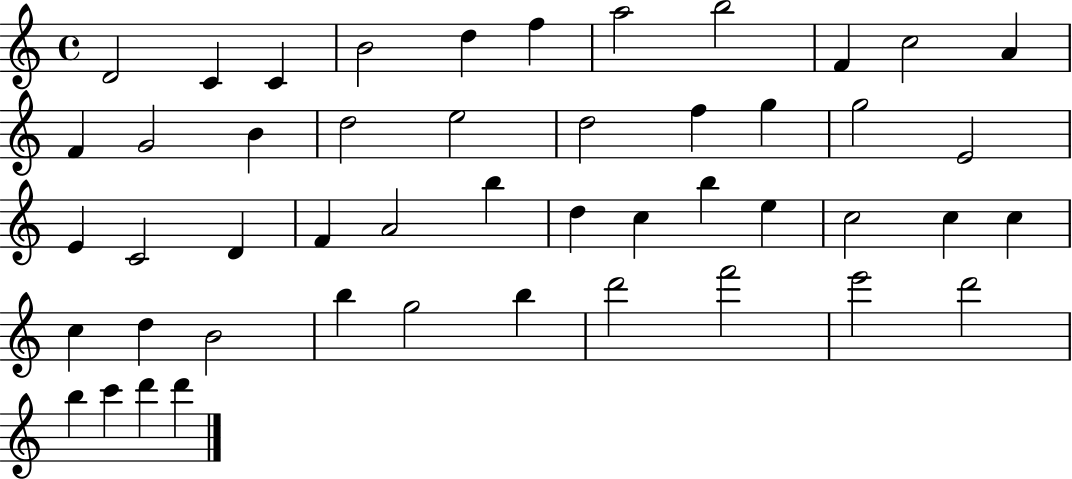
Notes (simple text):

D4/h C4/q C4/q B4/h D5/q F5/q A5/h B5/h F4/q C5/h A4/q F4/q G4/h B4/q D5/h E5/h D5/h F5/q G5/q G5/h E4/h E4/q C4/h D4/q F4/q A4/h B5/q D5/q C5/q B5/q E5/q C5/h C5/q C5/q C5/q D5/q B4/h B5/q G5/h B5/q D6/h F6/h E6/h D6/h B5/q C6/q D6/q D6/q